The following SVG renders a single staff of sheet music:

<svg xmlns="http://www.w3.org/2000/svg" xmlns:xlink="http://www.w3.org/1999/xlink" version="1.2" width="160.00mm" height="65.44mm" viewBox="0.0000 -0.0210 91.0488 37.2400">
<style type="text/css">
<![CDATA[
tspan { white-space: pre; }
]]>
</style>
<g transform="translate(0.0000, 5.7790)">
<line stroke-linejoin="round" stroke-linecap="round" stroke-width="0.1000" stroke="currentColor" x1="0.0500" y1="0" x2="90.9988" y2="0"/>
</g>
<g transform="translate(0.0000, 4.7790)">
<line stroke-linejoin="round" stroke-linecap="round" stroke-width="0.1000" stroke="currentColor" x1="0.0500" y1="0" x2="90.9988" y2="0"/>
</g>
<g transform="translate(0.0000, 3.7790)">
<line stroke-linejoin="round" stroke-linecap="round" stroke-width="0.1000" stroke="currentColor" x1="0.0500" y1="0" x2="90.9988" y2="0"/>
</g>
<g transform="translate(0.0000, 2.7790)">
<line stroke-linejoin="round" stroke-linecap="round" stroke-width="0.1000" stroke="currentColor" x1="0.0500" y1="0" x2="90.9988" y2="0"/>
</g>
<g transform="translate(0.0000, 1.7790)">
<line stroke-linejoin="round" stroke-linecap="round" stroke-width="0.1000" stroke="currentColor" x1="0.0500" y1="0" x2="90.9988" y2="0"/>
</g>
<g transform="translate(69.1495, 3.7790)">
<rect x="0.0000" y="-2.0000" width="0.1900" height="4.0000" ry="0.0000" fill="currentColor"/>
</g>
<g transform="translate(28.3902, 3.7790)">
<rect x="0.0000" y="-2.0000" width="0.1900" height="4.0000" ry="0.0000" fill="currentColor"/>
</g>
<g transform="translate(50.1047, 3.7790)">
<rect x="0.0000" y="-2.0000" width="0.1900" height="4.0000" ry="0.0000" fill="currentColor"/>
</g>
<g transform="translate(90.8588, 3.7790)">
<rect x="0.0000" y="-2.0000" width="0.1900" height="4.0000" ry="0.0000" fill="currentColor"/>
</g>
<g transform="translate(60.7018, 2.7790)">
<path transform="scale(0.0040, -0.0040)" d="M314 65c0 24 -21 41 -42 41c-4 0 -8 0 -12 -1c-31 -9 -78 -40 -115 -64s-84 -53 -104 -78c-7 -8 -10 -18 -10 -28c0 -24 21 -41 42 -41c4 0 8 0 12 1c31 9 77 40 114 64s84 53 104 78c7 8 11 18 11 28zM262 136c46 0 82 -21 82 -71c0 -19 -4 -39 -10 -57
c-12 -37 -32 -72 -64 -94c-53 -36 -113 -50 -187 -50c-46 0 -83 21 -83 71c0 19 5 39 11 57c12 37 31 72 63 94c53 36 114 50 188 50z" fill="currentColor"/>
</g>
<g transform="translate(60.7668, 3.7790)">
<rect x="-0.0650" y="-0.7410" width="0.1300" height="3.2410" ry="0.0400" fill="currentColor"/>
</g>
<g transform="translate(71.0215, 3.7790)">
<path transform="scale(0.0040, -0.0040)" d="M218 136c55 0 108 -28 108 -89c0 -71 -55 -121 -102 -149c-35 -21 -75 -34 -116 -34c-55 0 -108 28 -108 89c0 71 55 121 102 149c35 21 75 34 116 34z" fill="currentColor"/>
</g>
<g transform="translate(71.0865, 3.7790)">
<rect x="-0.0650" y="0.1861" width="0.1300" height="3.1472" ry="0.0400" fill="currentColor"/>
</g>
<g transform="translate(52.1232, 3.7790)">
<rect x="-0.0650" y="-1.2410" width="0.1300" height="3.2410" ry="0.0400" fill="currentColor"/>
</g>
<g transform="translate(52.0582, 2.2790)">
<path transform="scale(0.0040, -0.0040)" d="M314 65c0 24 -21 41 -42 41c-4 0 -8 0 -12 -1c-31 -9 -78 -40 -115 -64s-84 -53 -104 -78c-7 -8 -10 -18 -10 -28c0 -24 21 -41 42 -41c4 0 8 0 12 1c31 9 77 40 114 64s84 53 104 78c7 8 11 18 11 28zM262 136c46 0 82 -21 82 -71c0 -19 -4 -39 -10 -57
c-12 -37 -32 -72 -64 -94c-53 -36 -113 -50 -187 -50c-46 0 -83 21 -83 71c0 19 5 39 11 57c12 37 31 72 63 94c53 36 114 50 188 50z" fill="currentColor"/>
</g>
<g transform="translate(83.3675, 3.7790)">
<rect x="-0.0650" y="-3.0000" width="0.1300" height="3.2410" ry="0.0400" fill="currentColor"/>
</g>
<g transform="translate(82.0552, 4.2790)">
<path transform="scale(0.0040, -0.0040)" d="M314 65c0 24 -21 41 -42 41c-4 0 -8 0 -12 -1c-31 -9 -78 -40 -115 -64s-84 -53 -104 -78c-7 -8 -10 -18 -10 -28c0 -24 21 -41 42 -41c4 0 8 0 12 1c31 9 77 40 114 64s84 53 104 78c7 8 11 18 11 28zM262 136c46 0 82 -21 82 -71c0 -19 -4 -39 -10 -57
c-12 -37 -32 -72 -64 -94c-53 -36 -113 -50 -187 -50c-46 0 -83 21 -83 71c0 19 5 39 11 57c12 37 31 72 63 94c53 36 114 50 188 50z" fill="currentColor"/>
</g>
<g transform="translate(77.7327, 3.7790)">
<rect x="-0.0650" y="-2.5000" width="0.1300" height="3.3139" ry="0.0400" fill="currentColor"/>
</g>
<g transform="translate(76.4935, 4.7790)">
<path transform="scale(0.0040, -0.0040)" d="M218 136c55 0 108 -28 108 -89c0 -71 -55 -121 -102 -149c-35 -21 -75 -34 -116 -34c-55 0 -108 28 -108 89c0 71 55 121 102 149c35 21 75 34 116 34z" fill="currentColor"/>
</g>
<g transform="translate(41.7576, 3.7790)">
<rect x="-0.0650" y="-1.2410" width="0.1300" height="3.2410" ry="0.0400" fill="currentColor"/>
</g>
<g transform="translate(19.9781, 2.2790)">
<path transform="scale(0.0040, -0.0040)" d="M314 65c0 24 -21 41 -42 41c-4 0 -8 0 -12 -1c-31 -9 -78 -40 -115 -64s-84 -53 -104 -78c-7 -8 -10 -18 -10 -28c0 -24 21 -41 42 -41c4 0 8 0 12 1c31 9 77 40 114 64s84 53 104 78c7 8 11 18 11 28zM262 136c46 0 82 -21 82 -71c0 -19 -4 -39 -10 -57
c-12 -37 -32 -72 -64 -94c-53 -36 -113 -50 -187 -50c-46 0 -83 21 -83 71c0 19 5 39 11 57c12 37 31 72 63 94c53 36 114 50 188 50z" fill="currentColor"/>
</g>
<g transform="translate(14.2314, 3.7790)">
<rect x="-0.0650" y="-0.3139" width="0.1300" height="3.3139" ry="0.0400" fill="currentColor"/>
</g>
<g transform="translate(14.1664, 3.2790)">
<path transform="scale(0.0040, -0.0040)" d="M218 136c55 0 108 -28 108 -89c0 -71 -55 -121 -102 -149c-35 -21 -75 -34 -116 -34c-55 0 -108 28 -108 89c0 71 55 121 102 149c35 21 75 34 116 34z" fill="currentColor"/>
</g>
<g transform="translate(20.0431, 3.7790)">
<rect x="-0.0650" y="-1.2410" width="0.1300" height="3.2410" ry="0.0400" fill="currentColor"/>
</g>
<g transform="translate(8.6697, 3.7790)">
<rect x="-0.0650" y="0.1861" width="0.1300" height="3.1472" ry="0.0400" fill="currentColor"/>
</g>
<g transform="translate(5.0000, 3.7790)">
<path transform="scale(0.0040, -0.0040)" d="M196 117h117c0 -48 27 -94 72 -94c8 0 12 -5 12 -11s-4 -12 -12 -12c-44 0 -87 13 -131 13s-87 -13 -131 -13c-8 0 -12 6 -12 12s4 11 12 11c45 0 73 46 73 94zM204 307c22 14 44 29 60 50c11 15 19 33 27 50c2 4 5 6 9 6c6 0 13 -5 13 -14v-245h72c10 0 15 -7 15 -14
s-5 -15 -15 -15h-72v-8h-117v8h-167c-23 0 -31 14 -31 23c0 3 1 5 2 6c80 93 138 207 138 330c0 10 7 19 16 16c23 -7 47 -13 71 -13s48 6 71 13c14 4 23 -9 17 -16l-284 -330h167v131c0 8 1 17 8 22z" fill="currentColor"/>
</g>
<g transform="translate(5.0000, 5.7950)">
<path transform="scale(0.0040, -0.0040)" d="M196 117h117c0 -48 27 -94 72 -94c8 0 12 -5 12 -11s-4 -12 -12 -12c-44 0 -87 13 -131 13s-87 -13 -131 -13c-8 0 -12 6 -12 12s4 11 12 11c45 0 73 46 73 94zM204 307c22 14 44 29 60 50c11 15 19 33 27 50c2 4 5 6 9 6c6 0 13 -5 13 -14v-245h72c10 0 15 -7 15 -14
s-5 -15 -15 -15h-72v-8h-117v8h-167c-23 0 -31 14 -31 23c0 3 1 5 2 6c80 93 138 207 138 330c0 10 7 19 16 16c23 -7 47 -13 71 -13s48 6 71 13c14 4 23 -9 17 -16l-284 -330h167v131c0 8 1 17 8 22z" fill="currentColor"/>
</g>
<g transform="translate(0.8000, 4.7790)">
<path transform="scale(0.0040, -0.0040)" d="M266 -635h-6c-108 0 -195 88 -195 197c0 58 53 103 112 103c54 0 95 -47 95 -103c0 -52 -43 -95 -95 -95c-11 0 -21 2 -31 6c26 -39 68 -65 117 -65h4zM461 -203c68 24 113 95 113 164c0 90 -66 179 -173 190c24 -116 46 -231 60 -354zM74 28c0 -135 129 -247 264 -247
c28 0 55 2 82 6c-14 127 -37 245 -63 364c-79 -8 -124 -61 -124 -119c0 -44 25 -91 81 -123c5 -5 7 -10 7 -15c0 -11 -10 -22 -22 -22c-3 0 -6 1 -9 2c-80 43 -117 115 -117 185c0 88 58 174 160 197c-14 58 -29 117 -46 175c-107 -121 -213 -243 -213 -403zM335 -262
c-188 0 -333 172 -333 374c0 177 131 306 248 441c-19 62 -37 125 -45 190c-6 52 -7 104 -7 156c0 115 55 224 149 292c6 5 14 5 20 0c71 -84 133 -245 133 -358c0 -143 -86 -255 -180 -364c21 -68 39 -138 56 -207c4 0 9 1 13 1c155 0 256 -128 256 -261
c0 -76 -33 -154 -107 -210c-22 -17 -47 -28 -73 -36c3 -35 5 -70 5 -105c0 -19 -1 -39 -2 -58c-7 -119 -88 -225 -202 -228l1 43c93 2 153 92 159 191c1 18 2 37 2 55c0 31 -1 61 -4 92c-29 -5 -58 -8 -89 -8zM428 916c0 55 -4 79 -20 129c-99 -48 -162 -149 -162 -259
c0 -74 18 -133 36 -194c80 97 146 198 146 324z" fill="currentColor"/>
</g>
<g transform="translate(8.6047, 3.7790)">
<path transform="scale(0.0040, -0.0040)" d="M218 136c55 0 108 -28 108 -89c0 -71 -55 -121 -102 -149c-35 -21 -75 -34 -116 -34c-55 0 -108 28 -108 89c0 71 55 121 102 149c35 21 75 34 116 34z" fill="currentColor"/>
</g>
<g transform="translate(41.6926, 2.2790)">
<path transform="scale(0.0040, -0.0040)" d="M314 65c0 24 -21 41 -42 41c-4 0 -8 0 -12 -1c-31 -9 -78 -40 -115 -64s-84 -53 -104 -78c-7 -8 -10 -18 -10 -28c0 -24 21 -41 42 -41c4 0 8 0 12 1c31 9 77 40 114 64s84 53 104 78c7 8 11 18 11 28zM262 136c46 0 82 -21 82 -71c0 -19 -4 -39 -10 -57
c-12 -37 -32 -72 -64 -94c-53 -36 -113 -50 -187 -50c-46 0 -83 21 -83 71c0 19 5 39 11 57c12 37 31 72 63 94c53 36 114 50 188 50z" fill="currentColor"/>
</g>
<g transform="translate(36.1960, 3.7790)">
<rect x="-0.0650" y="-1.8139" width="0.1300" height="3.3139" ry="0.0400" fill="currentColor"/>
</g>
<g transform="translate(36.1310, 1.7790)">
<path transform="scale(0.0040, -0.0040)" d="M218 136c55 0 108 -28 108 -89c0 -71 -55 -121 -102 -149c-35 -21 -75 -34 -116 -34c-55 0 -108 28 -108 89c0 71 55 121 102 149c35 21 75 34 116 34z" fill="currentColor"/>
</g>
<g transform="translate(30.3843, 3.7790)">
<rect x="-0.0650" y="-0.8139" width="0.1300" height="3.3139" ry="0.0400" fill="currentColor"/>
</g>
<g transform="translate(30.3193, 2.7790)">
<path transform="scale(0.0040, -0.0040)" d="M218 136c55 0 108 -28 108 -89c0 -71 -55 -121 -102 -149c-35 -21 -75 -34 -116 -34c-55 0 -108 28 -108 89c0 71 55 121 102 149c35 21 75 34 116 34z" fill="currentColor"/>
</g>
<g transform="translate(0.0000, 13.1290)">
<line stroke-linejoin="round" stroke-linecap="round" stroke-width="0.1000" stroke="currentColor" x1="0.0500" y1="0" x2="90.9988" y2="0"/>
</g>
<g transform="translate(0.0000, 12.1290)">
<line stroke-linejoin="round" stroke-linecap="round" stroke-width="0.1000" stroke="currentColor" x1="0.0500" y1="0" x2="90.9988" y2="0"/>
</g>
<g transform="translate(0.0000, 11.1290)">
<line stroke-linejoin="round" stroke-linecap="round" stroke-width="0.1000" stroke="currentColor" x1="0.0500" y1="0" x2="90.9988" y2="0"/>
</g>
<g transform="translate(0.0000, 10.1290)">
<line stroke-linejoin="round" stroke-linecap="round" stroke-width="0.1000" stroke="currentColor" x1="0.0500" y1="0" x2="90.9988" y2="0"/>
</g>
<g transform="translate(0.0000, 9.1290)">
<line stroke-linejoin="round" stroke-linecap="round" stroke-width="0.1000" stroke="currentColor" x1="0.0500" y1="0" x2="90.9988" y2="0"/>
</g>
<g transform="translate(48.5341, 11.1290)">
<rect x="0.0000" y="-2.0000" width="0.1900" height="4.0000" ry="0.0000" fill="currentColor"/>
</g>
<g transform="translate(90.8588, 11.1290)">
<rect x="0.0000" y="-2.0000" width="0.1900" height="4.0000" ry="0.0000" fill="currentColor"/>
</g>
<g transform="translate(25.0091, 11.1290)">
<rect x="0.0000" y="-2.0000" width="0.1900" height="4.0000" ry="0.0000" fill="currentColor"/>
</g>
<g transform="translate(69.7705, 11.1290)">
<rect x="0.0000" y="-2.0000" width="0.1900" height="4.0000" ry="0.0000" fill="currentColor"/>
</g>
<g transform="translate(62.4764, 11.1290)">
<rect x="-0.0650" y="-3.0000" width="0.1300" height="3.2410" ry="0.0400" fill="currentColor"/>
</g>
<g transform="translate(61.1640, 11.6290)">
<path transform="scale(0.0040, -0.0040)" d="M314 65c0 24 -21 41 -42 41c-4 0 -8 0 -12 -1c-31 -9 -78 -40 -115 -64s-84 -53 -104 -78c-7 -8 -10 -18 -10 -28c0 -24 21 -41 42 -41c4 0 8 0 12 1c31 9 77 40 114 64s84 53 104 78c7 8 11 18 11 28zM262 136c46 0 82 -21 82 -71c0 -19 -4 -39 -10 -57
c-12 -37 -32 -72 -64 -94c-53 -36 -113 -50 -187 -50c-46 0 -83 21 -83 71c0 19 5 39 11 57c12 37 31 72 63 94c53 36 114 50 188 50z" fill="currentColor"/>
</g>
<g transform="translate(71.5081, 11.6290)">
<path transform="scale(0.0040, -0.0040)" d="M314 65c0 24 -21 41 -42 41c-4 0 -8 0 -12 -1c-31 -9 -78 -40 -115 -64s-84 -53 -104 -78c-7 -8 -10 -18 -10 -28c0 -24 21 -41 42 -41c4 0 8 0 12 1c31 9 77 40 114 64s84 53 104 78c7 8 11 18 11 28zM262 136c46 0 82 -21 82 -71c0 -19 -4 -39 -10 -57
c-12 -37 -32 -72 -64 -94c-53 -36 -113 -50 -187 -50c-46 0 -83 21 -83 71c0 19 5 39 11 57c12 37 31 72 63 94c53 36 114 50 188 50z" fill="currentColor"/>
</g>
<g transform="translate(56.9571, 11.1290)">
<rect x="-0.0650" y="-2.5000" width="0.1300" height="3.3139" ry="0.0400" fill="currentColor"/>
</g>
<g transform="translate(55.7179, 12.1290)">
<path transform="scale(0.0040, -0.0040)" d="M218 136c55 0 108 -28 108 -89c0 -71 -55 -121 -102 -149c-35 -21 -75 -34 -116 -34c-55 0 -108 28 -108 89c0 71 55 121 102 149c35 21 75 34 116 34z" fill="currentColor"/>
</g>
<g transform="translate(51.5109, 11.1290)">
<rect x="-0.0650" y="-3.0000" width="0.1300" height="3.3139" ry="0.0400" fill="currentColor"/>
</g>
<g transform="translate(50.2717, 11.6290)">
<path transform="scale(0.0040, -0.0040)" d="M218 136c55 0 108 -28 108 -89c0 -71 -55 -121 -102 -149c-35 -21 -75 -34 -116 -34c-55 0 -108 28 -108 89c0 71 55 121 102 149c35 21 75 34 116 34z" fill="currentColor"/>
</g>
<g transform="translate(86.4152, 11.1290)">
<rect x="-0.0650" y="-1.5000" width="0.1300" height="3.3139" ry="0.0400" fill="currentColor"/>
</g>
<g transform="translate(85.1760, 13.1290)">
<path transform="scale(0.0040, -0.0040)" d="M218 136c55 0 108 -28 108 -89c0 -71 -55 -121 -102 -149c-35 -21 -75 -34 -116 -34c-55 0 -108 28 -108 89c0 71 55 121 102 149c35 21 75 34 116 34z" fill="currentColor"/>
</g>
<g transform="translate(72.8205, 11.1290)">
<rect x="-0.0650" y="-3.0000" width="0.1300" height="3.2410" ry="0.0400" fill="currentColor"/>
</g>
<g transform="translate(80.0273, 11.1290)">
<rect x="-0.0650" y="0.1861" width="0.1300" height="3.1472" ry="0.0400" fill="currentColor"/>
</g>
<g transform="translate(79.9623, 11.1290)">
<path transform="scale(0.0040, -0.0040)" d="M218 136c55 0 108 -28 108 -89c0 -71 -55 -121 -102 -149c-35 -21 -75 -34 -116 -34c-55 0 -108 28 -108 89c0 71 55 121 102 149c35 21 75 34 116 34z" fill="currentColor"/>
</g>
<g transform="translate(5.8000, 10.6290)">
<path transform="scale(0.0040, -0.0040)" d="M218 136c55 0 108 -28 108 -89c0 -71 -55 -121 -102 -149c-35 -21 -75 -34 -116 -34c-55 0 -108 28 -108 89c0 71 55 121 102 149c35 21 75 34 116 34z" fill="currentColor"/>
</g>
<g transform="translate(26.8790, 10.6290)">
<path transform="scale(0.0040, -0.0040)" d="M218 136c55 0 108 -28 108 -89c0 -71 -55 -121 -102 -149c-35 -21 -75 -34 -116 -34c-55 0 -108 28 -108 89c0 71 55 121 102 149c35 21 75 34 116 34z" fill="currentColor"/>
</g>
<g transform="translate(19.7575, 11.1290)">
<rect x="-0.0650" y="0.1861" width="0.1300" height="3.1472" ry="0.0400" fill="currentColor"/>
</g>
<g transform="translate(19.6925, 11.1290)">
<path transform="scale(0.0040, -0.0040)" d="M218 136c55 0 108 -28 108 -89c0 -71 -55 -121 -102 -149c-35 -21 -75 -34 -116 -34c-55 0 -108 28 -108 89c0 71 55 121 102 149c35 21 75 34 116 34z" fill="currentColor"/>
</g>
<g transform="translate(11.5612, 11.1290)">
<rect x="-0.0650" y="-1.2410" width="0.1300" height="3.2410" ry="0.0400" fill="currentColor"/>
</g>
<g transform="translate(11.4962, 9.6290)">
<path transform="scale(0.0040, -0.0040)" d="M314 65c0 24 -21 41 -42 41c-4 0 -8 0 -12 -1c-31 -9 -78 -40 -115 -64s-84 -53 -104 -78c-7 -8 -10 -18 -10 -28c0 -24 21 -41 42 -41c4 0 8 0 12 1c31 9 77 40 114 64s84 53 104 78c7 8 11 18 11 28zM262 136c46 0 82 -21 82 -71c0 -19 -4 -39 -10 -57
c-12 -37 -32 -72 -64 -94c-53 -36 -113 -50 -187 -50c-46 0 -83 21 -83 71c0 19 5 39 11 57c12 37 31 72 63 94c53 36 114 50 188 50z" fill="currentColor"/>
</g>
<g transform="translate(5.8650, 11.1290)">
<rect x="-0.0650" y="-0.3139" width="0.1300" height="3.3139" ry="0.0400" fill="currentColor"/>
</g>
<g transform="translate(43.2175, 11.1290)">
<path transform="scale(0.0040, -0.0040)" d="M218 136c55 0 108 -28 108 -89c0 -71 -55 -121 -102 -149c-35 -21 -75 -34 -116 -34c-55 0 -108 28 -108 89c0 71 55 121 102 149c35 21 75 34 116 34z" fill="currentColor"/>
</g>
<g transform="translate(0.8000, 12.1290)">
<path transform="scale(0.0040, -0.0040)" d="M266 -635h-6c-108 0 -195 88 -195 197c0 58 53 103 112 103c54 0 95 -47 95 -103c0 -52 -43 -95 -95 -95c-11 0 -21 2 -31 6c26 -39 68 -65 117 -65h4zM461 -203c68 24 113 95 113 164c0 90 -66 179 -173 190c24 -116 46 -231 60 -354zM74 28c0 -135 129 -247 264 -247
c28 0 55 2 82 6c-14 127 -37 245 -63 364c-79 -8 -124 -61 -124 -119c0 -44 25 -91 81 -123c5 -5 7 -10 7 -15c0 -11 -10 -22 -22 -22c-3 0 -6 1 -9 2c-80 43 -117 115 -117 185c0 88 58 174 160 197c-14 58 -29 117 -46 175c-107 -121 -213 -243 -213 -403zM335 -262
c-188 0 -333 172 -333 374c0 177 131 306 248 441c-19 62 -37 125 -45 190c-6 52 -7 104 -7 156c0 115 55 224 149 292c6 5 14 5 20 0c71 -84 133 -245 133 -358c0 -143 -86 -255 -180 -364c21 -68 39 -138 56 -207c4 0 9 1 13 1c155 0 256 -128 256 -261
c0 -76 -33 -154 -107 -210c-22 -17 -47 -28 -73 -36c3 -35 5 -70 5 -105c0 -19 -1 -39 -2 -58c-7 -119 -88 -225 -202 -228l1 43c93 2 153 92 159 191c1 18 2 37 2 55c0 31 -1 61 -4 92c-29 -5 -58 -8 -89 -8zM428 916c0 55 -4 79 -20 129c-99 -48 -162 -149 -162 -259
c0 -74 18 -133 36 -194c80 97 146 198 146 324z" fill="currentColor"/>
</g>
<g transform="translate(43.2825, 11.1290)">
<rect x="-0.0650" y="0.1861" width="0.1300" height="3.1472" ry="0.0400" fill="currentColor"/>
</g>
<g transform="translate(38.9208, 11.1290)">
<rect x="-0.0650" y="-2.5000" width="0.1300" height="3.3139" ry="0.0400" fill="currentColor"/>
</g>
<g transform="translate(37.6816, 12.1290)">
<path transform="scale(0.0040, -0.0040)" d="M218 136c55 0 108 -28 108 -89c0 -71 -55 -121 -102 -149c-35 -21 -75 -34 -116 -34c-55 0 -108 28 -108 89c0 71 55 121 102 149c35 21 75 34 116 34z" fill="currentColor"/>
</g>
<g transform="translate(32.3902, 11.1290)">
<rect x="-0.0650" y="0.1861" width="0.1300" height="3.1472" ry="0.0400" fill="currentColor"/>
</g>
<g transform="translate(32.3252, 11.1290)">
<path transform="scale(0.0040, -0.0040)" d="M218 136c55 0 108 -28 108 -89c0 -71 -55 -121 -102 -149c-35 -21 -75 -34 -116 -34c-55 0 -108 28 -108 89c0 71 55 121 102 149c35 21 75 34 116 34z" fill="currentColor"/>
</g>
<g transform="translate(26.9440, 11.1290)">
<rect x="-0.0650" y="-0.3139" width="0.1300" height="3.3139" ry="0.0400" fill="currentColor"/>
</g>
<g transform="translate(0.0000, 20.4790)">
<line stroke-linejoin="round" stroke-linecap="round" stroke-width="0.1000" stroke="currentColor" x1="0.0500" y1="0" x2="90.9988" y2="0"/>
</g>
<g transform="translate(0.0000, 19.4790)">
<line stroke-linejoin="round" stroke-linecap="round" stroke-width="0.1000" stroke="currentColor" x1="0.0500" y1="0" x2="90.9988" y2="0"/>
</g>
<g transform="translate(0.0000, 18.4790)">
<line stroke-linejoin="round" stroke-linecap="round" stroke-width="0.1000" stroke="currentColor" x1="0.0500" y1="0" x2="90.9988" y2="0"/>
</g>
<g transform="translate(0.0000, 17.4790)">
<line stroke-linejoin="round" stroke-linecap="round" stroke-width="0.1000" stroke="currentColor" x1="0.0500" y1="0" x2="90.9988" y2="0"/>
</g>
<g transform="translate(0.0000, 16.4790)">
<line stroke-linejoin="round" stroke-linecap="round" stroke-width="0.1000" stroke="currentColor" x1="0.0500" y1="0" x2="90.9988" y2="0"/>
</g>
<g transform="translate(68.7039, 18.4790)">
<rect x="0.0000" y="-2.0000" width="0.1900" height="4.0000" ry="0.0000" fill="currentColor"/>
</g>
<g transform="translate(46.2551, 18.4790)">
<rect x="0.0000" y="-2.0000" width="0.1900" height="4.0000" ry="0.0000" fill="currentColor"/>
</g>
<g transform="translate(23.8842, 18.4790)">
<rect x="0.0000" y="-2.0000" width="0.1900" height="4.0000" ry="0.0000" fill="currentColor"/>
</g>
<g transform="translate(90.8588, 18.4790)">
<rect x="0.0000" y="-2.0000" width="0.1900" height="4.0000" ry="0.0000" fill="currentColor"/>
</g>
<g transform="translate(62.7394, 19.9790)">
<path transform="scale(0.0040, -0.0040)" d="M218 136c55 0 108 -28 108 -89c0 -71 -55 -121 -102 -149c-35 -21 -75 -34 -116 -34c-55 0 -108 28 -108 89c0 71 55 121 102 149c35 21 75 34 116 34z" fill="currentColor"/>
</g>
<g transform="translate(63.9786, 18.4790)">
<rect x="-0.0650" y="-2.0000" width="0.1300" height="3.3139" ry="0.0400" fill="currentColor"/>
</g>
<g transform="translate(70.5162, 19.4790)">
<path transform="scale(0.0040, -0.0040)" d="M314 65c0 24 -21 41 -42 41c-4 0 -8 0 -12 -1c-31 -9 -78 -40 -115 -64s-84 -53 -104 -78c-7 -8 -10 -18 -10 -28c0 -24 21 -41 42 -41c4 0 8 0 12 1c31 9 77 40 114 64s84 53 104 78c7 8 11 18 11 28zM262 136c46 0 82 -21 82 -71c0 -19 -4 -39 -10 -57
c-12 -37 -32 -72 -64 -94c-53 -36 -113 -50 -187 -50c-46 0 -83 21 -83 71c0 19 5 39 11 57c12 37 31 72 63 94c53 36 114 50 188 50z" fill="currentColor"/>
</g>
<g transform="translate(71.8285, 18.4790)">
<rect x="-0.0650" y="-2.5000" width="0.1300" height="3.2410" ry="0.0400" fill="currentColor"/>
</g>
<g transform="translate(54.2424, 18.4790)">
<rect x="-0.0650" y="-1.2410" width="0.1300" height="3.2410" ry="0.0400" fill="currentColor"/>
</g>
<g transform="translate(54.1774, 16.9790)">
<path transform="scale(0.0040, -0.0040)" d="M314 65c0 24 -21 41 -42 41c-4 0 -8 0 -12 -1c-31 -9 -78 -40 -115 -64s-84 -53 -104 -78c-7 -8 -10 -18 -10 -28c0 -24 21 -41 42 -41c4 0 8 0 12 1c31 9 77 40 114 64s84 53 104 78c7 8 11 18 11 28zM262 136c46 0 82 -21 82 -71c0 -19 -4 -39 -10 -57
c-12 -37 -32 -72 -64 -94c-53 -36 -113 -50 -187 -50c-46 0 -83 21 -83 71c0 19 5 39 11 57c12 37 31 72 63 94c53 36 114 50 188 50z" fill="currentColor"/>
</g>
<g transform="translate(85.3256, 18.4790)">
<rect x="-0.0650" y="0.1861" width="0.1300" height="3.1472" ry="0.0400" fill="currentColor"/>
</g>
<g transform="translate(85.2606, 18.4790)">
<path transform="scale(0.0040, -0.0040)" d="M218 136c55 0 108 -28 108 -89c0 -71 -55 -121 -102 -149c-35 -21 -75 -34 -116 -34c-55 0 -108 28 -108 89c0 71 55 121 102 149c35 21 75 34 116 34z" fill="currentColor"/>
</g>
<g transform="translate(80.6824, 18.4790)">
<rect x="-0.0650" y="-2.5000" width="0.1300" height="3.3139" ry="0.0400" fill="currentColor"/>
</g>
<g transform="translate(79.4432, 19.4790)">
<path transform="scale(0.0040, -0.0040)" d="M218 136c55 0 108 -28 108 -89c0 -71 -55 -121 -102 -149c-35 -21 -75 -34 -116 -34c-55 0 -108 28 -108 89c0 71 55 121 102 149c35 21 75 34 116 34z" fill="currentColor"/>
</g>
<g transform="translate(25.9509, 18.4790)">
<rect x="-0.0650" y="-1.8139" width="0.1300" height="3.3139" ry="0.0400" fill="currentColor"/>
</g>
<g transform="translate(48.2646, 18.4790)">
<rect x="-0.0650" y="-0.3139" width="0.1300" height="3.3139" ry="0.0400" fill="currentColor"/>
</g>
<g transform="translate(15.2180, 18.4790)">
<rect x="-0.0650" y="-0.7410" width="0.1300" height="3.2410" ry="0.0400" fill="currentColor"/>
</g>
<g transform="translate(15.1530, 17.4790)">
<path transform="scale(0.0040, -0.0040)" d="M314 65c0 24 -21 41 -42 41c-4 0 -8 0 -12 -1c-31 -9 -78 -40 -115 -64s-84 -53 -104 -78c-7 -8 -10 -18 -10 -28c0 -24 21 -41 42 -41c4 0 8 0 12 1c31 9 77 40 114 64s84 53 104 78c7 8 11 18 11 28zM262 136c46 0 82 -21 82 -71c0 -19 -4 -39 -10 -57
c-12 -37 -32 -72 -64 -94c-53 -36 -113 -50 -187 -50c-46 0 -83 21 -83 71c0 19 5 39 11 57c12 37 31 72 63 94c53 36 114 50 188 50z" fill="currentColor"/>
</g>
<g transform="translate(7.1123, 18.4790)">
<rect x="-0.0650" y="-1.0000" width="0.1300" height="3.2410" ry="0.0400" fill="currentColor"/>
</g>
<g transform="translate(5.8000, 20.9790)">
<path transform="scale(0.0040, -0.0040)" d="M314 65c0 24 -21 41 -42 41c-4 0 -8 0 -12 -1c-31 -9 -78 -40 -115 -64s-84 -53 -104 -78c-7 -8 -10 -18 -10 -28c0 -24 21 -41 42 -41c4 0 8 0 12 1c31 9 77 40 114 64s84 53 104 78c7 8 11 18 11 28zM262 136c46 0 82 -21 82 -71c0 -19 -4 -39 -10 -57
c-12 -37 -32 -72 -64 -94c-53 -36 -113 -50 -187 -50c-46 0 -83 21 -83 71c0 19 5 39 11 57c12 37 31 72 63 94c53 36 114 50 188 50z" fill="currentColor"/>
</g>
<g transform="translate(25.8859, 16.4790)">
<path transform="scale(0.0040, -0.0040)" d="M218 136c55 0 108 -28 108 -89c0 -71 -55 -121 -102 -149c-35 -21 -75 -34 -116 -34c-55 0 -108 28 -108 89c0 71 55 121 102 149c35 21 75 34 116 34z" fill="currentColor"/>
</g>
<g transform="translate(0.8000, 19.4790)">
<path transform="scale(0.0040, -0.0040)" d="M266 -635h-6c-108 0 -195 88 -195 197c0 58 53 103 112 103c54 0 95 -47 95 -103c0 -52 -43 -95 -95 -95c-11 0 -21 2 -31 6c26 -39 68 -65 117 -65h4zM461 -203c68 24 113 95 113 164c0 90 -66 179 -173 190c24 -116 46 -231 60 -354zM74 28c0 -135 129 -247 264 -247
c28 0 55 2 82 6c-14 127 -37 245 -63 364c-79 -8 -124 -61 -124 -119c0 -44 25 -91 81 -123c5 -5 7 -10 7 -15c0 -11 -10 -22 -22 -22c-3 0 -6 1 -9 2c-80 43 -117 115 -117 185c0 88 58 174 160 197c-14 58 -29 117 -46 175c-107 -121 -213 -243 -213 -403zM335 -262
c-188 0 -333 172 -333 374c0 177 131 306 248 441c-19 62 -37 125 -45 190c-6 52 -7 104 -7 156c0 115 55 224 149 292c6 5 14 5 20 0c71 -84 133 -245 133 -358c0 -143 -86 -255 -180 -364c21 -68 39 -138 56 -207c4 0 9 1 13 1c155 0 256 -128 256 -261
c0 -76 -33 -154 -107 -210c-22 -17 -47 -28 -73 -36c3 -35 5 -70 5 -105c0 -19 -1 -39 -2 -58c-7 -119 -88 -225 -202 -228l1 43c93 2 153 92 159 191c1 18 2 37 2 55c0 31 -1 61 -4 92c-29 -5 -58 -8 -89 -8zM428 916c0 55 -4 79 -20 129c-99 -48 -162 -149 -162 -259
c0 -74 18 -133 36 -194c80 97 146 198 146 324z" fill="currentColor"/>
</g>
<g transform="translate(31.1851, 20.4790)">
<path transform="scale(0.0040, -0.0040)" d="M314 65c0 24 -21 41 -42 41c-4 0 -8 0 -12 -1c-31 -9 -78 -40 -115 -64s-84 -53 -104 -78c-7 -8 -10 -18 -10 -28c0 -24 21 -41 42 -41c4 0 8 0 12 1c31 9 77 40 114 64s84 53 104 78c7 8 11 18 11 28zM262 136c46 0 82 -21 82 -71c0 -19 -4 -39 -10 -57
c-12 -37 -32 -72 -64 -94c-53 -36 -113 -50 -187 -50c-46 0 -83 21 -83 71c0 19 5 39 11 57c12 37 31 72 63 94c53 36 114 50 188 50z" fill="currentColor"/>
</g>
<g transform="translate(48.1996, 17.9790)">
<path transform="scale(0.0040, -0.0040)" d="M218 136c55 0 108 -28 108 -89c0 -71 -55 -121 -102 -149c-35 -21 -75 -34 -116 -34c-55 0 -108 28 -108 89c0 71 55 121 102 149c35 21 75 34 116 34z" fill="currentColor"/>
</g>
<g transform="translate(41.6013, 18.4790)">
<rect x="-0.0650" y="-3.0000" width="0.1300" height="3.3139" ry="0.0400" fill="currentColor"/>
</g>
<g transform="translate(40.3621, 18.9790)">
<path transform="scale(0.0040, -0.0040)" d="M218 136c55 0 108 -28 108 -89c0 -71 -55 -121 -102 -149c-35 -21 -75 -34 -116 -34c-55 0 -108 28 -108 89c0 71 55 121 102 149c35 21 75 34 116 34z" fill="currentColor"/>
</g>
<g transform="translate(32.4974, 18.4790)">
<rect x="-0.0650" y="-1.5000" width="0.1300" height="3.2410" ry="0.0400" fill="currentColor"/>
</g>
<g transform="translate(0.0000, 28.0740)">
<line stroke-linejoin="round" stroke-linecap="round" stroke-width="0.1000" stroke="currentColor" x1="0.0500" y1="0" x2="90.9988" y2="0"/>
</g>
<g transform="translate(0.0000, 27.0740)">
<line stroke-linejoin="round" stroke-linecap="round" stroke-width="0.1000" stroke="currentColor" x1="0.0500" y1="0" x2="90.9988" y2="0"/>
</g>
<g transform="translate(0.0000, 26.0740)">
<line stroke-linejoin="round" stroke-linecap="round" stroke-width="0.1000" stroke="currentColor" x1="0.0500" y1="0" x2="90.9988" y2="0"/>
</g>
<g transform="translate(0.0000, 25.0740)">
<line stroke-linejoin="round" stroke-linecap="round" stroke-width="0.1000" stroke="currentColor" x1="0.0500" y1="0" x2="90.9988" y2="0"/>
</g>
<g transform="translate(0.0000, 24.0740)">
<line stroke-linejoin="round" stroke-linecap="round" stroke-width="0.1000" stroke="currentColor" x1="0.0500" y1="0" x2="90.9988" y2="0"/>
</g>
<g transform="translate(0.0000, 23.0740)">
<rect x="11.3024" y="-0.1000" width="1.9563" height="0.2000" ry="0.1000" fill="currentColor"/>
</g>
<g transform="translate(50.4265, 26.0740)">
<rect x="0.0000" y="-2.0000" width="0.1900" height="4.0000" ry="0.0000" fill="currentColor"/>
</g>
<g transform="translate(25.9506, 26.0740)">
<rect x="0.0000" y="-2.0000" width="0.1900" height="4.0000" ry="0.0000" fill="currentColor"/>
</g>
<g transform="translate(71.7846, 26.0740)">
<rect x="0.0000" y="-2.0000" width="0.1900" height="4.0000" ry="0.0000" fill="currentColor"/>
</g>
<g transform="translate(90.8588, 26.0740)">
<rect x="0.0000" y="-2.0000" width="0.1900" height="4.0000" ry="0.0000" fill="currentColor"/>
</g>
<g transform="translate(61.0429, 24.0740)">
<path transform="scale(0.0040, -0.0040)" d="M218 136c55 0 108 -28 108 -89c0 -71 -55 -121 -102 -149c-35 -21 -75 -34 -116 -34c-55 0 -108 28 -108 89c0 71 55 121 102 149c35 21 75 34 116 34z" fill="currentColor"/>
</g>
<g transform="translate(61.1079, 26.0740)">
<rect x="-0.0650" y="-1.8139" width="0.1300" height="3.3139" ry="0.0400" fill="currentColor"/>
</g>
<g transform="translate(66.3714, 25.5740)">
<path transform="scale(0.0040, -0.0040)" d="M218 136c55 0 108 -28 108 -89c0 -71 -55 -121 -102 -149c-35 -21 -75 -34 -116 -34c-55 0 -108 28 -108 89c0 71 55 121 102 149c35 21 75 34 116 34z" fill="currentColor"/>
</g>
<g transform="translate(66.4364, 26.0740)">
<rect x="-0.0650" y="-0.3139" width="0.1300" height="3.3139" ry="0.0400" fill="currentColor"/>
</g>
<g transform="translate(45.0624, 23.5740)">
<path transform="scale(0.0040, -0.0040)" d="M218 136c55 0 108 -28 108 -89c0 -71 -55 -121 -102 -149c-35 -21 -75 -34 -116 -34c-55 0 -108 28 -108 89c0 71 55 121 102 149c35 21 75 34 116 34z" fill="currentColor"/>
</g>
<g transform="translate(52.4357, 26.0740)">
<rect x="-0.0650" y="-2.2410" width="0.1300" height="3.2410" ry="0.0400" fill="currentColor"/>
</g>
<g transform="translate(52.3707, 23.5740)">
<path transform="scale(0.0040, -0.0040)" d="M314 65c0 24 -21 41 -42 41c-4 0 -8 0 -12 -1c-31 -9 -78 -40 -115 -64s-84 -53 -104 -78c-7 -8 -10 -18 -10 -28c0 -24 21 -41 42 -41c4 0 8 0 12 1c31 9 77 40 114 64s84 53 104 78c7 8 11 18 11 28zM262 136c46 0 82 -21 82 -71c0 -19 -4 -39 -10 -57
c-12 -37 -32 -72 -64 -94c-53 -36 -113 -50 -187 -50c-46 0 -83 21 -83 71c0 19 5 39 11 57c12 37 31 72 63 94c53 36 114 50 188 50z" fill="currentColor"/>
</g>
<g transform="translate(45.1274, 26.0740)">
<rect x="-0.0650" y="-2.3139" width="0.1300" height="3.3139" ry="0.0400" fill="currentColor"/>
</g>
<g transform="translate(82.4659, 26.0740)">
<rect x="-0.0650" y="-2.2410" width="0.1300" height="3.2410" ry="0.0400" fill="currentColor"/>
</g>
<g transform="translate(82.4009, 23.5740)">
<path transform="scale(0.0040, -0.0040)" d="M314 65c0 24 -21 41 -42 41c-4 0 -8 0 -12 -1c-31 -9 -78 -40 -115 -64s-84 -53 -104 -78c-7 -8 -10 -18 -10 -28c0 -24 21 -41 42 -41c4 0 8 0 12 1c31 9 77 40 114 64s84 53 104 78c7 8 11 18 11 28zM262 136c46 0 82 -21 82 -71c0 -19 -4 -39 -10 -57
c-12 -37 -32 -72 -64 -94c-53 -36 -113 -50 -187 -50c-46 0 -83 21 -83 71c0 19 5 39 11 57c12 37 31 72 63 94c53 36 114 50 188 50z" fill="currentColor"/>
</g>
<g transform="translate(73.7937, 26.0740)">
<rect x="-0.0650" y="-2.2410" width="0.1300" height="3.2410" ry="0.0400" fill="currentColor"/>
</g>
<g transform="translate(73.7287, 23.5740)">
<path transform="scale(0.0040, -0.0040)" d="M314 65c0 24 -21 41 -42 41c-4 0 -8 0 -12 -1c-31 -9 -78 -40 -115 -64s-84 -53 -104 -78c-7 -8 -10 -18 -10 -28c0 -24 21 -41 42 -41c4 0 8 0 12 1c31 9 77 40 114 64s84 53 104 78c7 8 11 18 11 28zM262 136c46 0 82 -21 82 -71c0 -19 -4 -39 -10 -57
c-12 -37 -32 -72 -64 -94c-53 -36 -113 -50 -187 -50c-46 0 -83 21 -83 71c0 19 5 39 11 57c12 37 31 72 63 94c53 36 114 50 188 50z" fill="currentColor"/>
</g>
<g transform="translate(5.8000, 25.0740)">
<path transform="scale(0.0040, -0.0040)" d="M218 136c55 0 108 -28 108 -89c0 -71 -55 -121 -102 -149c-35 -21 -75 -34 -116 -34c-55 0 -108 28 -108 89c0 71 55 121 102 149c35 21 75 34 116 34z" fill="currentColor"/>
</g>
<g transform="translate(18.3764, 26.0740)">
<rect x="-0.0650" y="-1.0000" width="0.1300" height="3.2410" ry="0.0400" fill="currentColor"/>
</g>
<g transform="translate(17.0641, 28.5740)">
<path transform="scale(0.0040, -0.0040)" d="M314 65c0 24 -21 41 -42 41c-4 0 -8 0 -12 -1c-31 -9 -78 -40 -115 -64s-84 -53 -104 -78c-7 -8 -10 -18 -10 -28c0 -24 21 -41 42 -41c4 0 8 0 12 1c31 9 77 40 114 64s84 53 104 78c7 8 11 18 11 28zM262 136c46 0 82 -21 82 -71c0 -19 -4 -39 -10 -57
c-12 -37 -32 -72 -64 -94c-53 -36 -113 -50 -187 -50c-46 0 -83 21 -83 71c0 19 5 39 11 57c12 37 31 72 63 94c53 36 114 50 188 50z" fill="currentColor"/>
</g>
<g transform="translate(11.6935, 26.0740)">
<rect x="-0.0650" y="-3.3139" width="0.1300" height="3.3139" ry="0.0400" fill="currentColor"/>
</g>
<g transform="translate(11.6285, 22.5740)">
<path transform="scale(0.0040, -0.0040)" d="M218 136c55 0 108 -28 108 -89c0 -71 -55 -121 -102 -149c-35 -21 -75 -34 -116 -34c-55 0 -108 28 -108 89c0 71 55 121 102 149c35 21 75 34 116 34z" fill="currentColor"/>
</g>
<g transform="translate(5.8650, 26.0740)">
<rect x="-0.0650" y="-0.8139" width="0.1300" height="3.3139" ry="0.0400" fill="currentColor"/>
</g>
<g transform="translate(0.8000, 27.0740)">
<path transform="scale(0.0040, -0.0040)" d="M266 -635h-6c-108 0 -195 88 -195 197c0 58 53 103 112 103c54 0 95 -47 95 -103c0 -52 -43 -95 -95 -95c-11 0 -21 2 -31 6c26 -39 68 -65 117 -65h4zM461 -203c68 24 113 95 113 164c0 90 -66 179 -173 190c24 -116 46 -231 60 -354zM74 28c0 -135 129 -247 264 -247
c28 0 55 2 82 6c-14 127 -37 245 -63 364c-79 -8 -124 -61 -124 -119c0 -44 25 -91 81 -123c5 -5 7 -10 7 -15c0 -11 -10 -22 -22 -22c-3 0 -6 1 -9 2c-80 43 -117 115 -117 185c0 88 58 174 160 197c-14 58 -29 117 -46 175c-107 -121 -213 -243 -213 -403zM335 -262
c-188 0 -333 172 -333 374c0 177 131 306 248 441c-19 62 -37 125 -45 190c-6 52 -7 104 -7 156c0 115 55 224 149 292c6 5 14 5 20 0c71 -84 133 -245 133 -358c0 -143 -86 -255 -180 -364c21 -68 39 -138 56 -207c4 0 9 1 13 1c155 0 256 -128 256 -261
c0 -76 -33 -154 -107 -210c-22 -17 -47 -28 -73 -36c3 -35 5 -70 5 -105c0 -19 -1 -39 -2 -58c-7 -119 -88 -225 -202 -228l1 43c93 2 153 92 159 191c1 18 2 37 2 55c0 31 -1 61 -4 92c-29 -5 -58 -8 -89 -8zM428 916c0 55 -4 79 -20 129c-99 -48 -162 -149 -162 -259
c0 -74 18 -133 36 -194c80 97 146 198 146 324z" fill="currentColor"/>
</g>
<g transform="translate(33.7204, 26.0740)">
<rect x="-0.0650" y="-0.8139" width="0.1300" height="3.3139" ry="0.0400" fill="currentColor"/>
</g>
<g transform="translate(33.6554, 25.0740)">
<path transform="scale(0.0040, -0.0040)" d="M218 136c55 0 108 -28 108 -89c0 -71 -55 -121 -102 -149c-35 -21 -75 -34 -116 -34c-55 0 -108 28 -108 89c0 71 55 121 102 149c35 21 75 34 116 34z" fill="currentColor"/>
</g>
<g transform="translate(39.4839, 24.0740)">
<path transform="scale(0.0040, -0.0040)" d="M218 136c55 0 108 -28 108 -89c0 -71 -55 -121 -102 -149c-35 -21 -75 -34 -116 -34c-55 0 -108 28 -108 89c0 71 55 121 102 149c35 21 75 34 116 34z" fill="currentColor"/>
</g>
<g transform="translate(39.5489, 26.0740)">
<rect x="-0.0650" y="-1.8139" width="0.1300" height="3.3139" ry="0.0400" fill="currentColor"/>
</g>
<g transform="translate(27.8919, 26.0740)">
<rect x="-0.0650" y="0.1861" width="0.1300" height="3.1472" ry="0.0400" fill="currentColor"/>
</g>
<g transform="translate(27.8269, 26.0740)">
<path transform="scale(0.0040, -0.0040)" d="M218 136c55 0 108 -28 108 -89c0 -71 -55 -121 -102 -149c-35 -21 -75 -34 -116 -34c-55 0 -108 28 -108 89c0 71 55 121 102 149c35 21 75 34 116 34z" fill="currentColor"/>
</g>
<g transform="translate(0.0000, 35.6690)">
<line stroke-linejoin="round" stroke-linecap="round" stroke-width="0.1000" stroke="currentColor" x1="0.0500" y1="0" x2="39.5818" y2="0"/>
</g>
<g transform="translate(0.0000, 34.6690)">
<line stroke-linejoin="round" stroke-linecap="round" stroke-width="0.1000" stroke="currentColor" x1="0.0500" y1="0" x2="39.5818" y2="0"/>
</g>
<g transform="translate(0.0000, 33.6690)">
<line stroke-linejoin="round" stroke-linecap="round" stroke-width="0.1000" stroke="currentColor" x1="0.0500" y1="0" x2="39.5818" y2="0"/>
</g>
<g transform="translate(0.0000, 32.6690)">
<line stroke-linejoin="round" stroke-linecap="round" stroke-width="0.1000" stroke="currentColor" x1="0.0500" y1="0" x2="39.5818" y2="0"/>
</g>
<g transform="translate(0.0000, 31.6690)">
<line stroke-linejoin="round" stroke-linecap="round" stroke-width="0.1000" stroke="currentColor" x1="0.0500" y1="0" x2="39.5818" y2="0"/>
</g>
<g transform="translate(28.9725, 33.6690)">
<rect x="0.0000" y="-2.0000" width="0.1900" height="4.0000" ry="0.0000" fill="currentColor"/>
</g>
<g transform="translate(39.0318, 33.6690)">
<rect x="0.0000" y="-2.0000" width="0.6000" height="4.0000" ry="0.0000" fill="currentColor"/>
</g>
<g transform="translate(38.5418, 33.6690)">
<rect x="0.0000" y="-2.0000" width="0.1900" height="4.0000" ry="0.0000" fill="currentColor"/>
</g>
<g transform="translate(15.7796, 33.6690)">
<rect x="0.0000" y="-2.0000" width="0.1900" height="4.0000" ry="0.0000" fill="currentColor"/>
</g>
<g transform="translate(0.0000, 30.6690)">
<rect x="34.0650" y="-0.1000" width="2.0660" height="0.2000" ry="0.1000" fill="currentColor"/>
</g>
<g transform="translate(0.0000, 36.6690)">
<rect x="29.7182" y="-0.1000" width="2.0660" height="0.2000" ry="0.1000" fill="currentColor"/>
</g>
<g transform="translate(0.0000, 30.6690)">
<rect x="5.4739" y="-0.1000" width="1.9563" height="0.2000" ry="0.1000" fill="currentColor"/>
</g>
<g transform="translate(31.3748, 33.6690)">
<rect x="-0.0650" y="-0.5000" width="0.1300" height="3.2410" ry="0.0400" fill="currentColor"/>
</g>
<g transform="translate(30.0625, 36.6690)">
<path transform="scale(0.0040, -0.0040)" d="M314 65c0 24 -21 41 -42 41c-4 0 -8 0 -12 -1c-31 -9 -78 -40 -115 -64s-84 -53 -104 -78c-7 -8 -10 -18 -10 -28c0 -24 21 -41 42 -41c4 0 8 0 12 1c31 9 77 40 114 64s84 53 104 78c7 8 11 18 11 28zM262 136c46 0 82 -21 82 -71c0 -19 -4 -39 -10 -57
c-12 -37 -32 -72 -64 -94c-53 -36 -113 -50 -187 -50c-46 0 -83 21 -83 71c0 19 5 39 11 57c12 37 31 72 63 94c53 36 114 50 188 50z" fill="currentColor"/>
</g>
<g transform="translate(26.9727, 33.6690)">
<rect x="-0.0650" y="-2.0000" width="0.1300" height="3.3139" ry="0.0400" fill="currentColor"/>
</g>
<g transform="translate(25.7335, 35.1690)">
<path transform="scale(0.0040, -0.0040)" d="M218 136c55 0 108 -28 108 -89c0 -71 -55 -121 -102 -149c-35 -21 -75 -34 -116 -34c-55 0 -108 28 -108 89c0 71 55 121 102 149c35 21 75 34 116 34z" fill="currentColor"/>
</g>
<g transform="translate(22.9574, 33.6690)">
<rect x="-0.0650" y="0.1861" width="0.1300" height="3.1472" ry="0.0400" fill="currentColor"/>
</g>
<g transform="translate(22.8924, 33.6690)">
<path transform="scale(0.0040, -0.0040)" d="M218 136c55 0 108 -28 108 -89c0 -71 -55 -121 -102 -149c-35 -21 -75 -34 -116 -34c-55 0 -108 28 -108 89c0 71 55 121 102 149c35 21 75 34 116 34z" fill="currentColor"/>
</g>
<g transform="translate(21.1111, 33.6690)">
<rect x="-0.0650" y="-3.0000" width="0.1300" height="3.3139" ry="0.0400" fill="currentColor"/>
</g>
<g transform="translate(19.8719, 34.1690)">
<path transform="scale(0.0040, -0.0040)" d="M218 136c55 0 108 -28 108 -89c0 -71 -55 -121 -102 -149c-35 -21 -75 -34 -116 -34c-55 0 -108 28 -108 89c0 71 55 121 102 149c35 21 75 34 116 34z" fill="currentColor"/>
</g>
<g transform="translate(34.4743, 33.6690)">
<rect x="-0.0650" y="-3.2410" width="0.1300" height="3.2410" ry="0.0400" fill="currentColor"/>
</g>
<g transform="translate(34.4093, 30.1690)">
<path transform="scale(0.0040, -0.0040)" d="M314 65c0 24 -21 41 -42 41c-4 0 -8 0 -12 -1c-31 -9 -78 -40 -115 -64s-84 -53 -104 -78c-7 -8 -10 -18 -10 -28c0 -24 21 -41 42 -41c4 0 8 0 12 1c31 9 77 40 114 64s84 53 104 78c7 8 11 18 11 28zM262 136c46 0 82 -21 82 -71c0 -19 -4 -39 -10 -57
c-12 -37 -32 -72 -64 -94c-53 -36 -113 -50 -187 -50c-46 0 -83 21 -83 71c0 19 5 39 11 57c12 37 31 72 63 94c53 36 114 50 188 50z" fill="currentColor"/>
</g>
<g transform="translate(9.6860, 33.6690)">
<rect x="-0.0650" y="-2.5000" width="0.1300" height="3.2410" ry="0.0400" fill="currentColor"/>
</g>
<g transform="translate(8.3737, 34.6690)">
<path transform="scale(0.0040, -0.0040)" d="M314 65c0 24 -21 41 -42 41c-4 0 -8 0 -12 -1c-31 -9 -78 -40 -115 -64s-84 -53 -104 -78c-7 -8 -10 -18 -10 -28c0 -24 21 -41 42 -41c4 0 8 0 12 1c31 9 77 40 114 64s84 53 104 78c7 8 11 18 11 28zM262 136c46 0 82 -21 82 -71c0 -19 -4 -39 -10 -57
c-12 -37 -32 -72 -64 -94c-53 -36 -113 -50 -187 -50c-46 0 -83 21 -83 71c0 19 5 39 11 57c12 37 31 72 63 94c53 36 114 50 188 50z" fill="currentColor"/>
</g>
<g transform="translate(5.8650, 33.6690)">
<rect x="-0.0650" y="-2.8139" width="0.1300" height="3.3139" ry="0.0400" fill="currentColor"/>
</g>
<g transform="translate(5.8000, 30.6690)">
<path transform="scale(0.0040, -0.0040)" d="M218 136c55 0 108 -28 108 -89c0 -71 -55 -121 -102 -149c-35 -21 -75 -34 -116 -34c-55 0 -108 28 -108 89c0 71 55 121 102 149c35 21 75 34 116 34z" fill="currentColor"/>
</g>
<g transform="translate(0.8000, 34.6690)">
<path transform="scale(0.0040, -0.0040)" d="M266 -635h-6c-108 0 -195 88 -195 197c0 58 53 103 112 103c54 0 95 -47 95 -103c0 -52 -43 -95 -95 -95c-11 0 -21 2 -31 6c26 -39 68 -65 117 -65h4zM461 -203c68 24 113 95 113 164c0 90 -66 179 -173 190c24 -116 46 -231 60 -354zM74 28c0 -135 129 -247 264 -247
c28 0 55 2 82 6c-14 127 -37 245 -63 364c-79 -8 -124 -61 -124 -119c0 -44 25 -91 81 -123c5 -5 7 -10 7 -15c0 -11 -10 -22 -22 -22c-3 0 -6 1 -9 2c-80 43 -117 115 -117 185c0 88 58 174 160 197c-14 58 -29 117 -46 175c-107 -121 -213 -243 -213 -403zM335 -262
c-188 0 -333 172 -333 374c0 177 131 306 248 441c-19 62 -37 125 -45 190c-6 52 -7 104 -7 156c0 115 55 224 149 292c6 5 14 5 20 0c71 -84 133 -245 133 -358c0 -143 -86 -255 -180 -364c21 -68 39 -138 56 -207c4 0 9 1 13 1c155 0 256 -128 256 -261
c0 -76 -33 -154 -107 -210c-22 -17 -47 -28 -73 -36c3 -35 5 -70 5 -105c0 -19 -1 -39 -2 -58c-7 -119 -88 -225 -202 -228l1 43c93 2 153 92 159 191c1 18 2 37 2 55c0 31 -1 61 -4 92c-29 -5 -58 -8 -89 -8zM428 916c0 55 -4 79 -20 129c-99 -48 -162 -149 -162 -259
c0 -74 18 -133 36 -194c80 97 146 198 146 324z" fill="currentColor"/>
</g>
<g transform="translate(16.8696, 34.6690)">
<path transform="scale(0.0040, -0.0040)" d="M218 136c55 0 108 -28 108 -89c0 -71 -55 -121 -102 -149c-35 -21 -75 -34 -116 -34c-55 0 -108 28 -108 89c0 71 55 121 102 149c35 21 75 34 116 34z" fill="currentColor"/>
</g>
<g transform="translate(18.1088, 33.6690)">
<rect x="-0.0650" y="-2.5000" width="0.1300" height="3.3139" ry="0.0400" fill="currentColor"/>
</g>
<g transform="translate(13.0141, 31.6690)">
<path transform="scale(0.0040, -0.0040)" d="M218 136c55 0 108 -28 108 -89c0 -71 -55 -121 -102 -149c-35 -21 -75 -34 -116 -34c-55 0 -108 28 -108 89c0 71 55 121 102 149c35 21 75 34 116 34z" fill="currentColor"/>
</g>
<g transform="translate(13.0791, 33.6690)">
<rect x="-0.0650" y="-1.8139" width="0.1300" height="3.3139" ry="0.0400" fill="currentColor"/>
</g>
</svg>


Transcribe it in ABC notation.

X:1
T:
M:4/4
L:1/8
K:C
B2 c2 e4 | d2 f2 e4 | e4 d4 | B2 G2 A4 |
c2 e4 B2 | c2 B2 G2 B2 | A2 G2 A4 | A4 B2 E2 |
D4 d4 | f2 E4 A2 | c2 e4 F2 | G4 G2 B2 |
d2 b2 D4 | B2 d2 f2 g2 | g4 f2 c2 | g4 g4 |
a2 G4 f2 | G2 A2 B2 F2 | C4 b4 |]